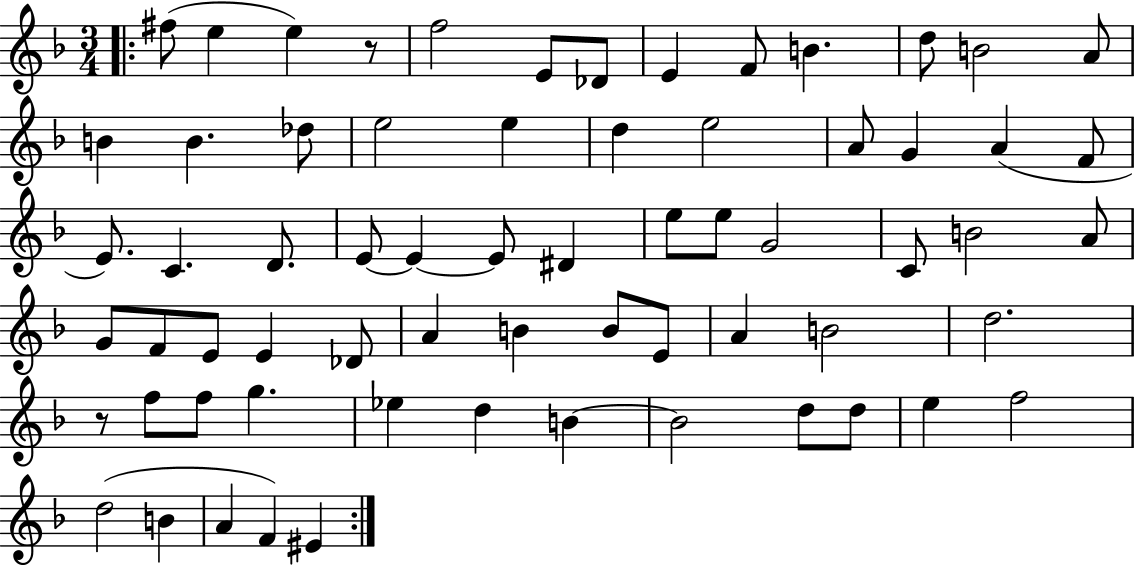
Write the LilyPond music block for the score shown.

{
  \clef treble
  \numericTimeSignature
  \time 3/4
  \key f \major
  \repeat volta 2 { \bar ".|:" fis''8( e''4 e''4) r8 | f''2 e'8 des'8 | e'4 f'8 b'4. | d''8 b'2 a'8 | \break b'4 b'4. des''8 | e''2 e''4 | d''4 e''2 | a'8 g'4 a'4( f'8 | \break e'8.) c'4. d'8. | e'8~ e'4~ e'8 dis'4 | e''8 e''8 g'2 | c'8 b'2 a'8 | \break g'8 f'8 e'8 e'4 des'8 | a'4 b'4 b'8 e'8 | a'4 b'2 | d''2. | \break r8 f''8 f''8 g''4. | ees''4 d''4 b'4~ | b'2 d''8 d''8 | e''4 f''2 | \break d''2( b'4 | a'4 f'4) eis'4 | }
}